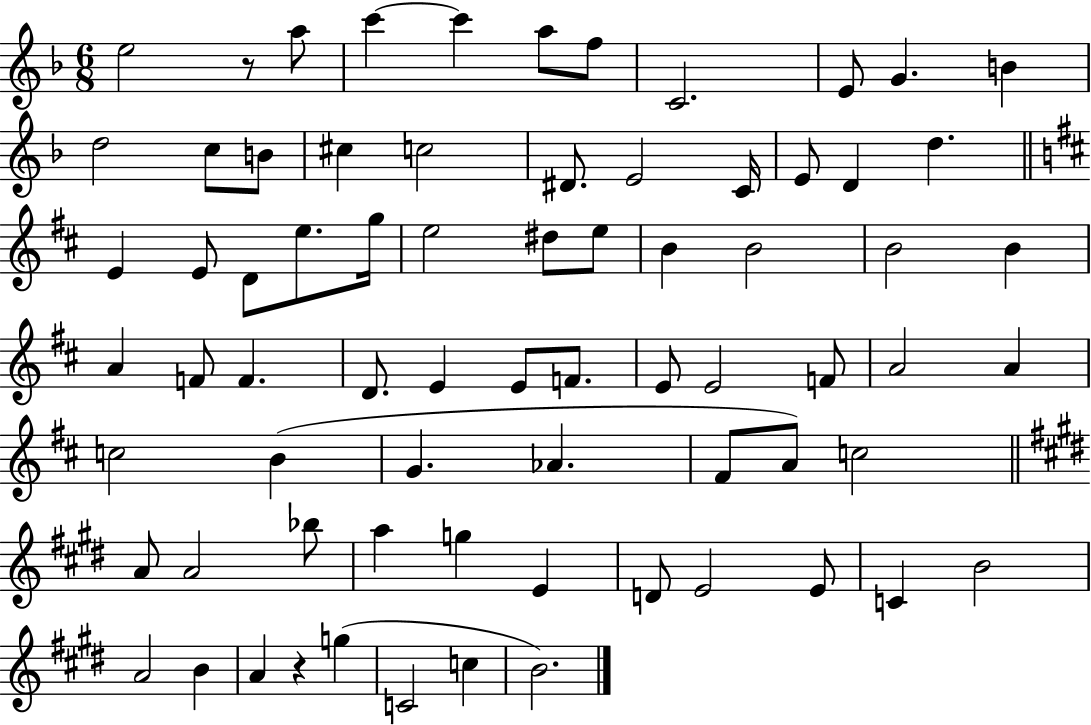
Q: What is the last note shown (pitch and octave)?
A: B4